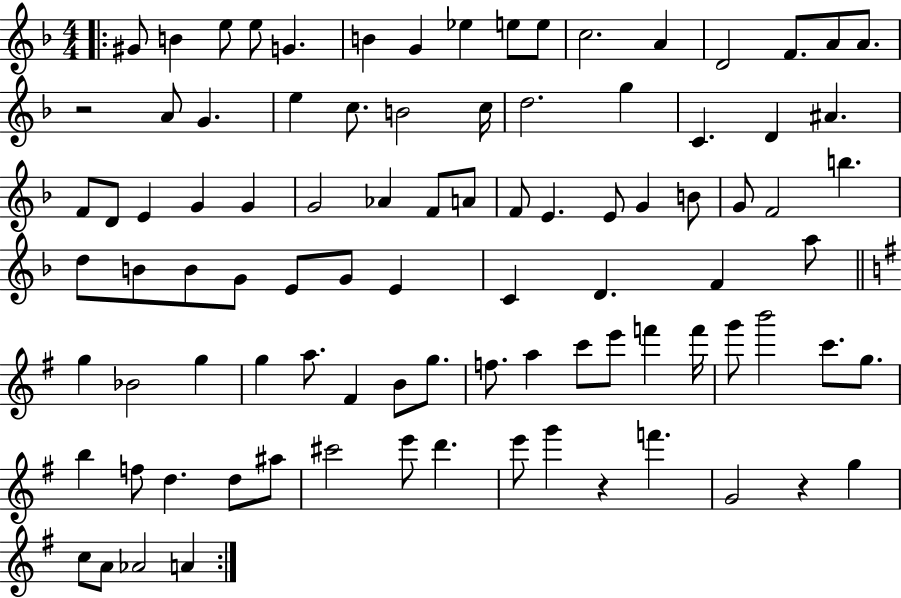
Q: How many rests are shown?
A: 3